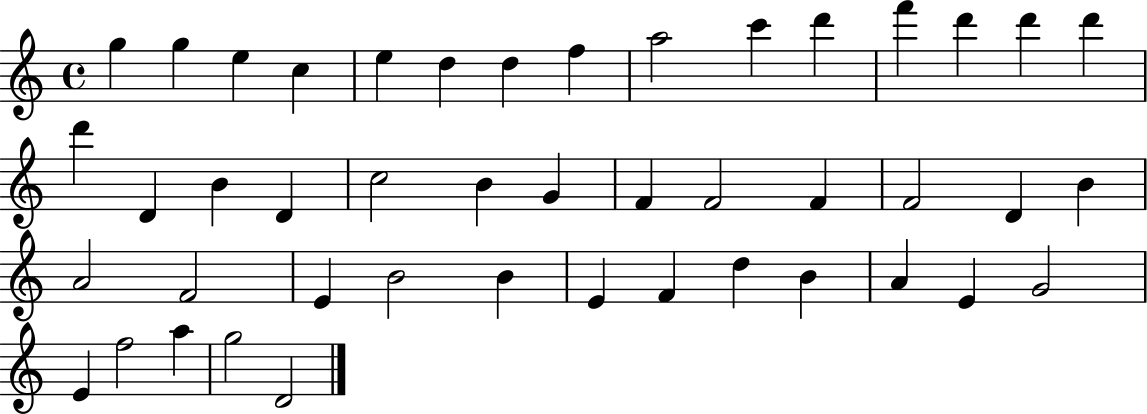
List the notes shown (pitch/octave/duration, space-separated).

G5/q G5/q E5/q C5/q E5/q D5/q D5/q F5/q A5/h C6/q D6/q F6/q D6/q D6/q D6/q D6/q D4/q B4/q D4/q C5/h B4/q G4/q F4/q F4/h F4/q F4/h D4/q B4/q A4/h F4/h E4/q B4/h B4/q E4/q F4/q D5/q B4/q A4/q E4/q G4/h E4/q F5/h A5/q G5/h D4/h